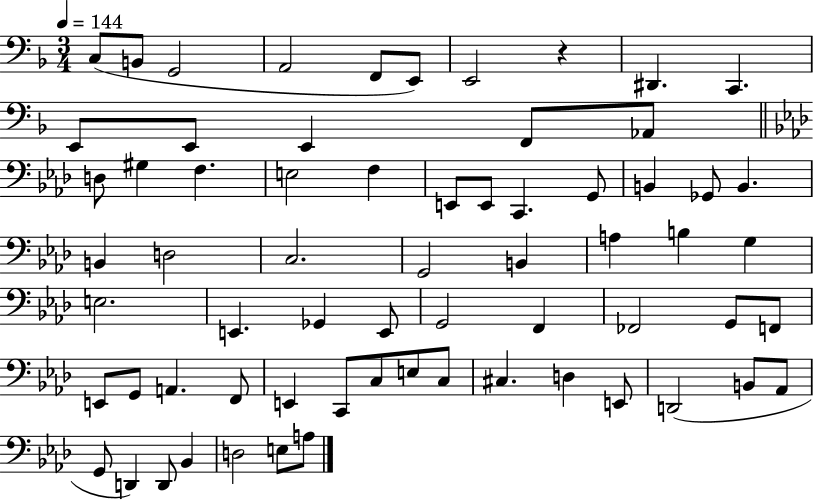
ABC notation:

X:1
T:
M:3/4
L:1/8
Q:1/4=144
K:F clef=bass
(C, =B,, G,,4 | A,,4 F,, E,,) | E,,4 z2 | ^D,,3 C,,3 |
E,, E,, E,,2 F,, _A,, ||
K:Ab clef=bass
=D, ^G,2 F,3 | =E,4 F,2 | =E,, =E,, C,,3 G,, | =B,,2 _G,, =B,,3 |
=B,,2 =D,4 | C,6 | G,,4 =B,,2 | =A,2 =B,2 G,2 |
=E,6 | =E,,3 _G,,2 =E,, | G,,4 F,,2 | _F,,4 G,, =F,, |
=E,, G,, =A,,3 F,, | =E,,2 C,, C, =E, C, | ^C,3 =D,2 =E,, | (=D,,4 =B,, A,, |
G,, =D,,2) =D,, B,,2 | =D,4 =E, =A, |]